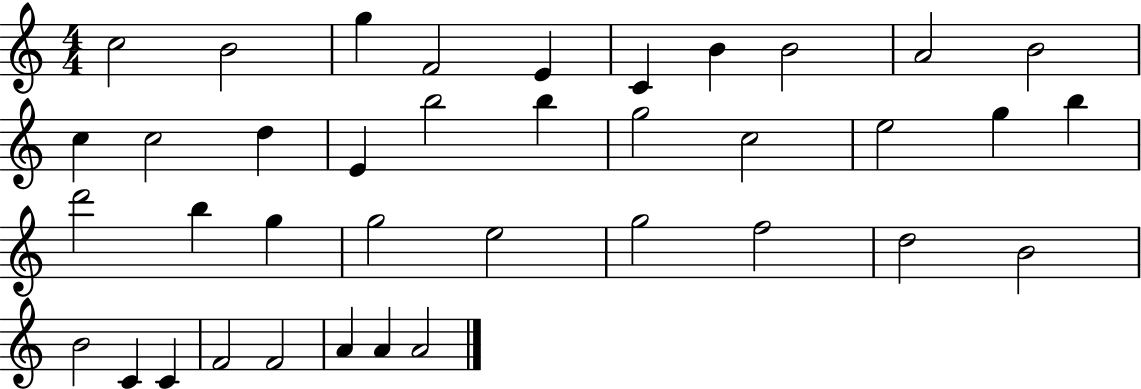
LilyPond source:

{
  \clef treble
  \numericTimeSignature
  \time 4/4
  \key c \major
  c''2 b'2 | g''4 f'2 e'4 | c'4 b'4 b'2 | a'2 b'2 | \break c''4 c''2 d''4 | e'4 b''2 b''4 | g''2 c''2 | e''2 g''4 b''4 | \break d'''2 b''4 g''4 | g''2 e''2 | g''2 f''2 | d''2 b'2 | \break b'2 c'4 c'4 | f'2 f'2 | a'4 a'4 a'2 | \bar "|."
}